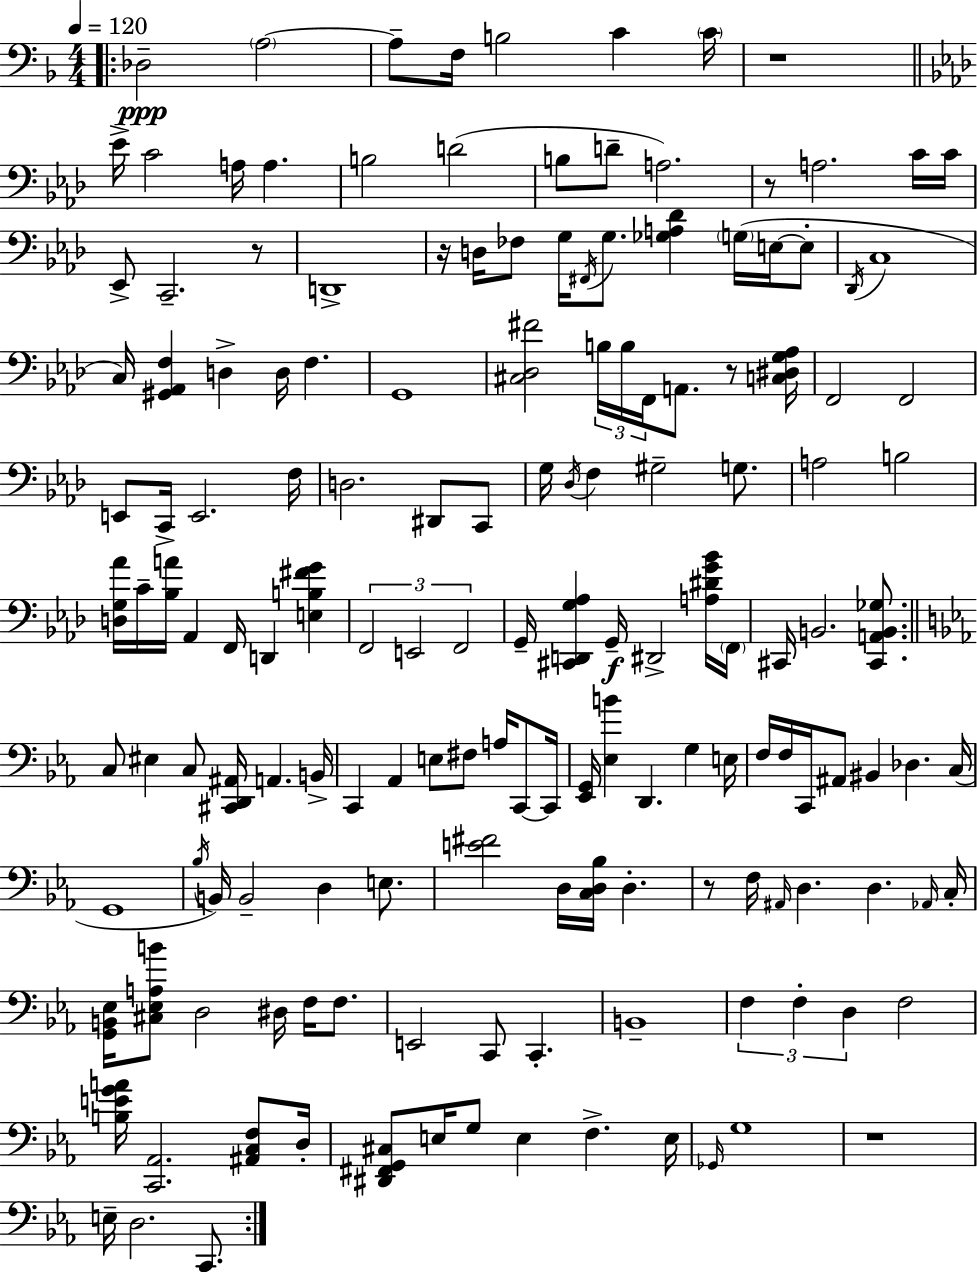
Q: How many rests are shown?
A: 7